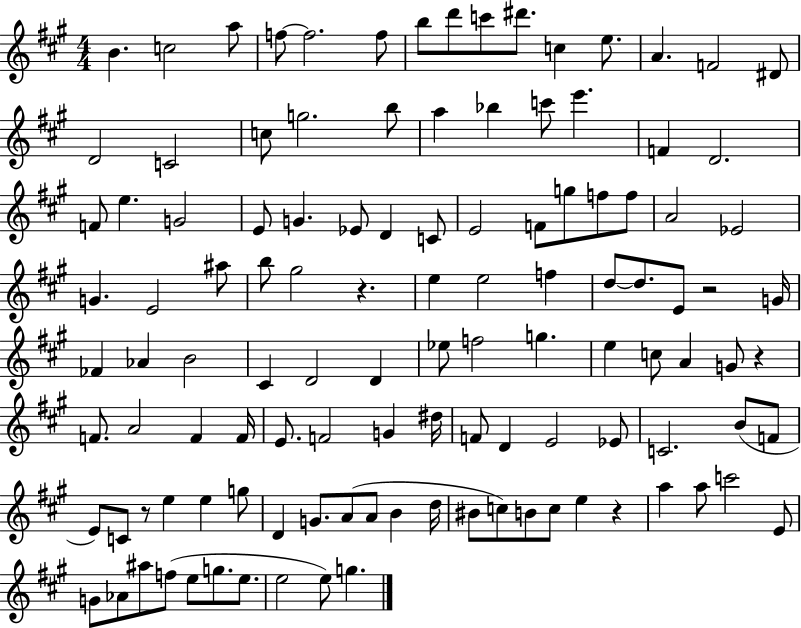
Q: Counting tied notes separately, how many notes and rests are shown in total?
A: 116